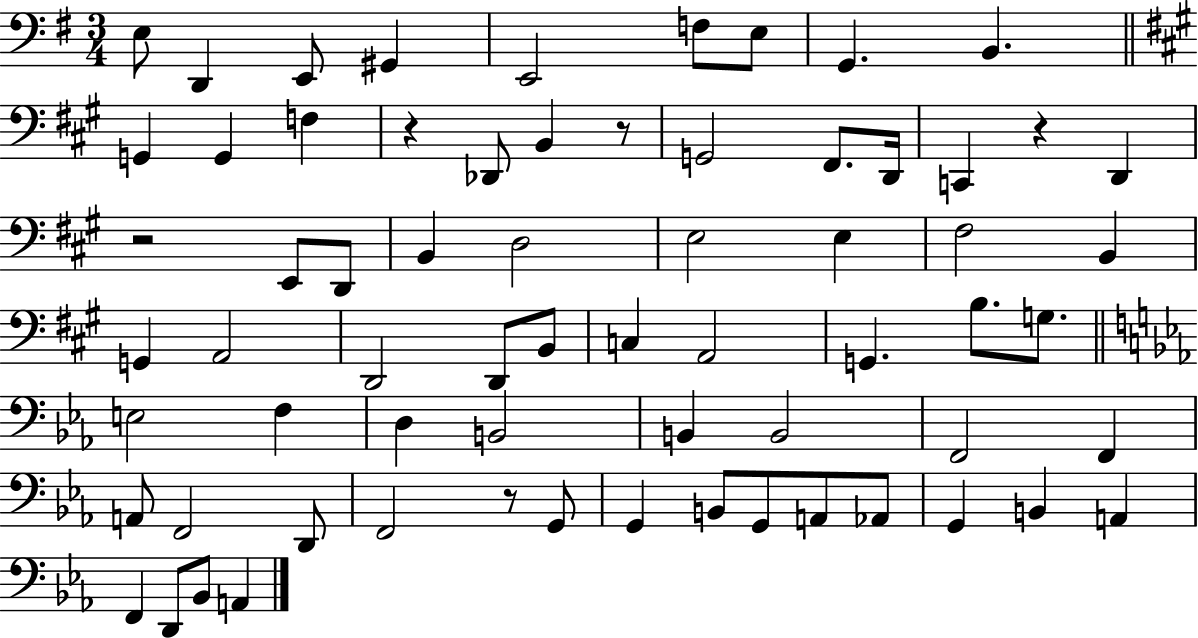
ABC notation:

X:1
T:
M:3/4
L:1/8
K:G clef=bass
E, D,,2 E,, ^G,,2 | E,,4 =F, E, | G,,3 B,,3 ||
K:A clef=bass
=G,,2 =G,,2 =F,2 | z2 _D,, B,,2 z | =G,,4 F,,3/2 D,,/2 | =C,,2 z2 D,,2 |
z4 E,, D,, | B,,2 D,4 | E,4 E,2 | F,4 B,,2 |
=G,,2 A,,4 | D,,4 D,, B,, | =C,2 A,,4 | =G,,3 B,3/2 =G,3/2 ||
K:Eb clef=bass
=E,4 F,2 | D,2 =B,,4 | =B,,2 =B,,4 | F,,4 F,,2 |
=A,, F,,4 D,, | F,,4 z G,, | G,,2 =B,, G,, =A,, _A,, | G,,2 =B,,2 =A,,2 |
F,,2 D,, B,, =A,,2 |]